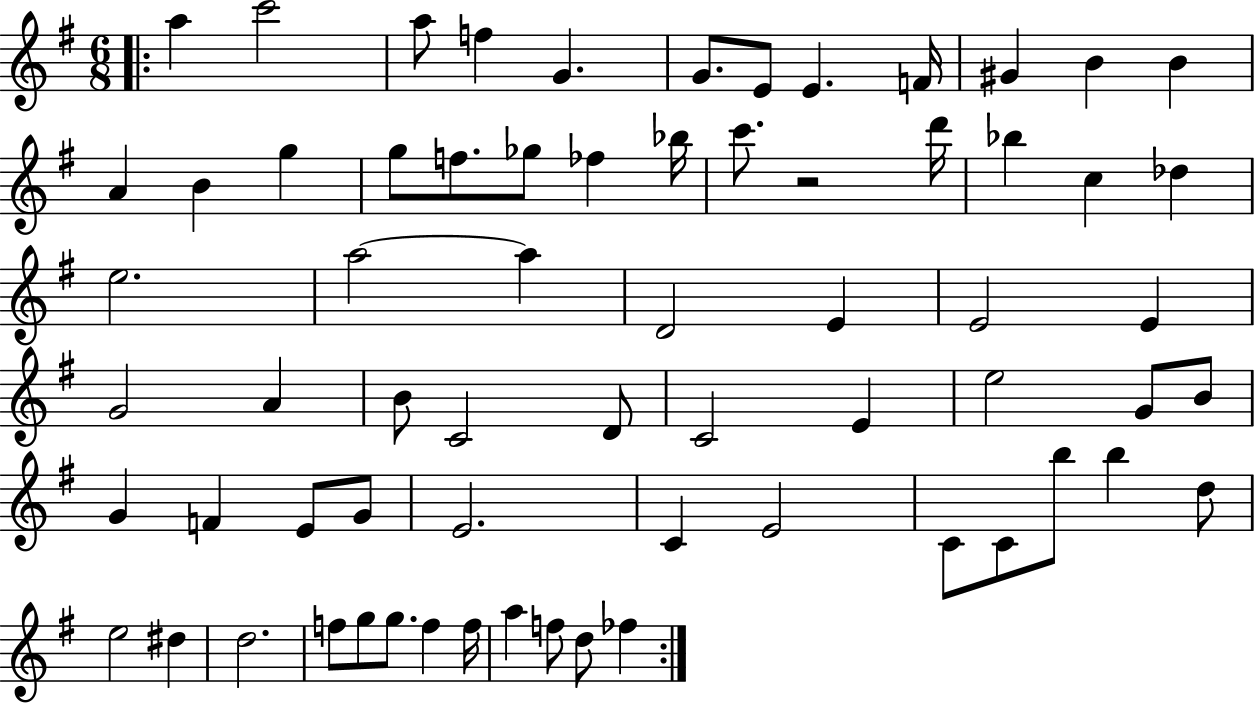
{
  \clef treble
  \numericTimeSignature
  \time 6/8
  \key g \major
  \repeat volta 2 { \bar ".|:" a''4 c'''2 | a''8 f''4 g'4. | g'8. e'8 e'4. f'16 | gis'4 b'4 b'4 | \break a'4 b'4 g''4 | g''8 f''8. ges''8 fes''4 bes''16 | c'''8. r2 d'''16 | bes''4 c''4 des''4 | \break e''2. | a''2~ a''4 | d'2 e'4 | e'2 e'4 | \break g'2 a'4 | b'8 c'2 d'8 | c'2 e'4 | e''2 g'8 b'8 | \break g'4 f'4 e'8 g'8 | e'2. | c'4 e'2 | c'8 c'8 b''8 b''4 d''8 | \break e''2 dis''4 | d''2. | f''8 g''8 g''8. f''4 f''16 | a''4 f''8 d''8 fes''4 | \break }
}